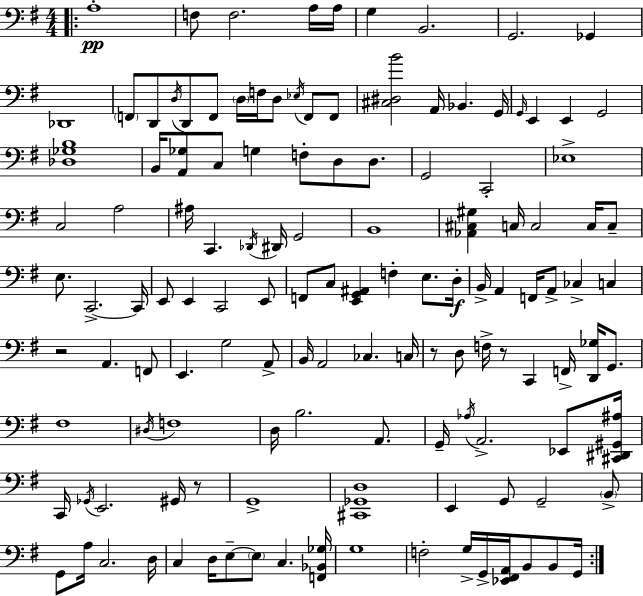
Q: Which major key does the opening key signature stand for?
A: G major